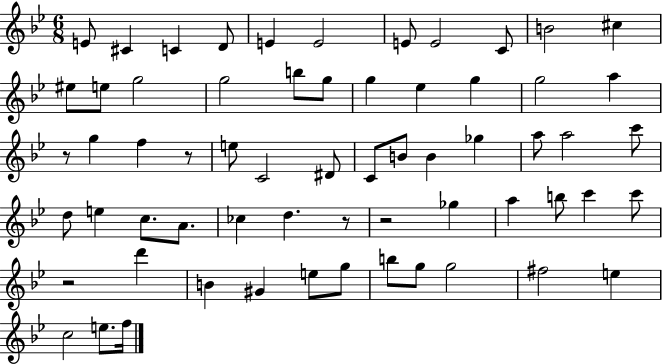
{
  \clef treble
  \numericTimeSignature
  \time 6/8
  \key bes \major
  e'8 cis'4 c'4 d'8 | e'4 e'2 | e'8 e'2 c'8 | b'2 cis''4 | \break eis''8 e''8 g''2 | g''2 b''8 g''8 | g''4 ees''4 g''4 | g''2 a''4 | \break r8 g''4 f''4 r8 | e''8 c'2 dis'8 | c'8 b'8 b'4 ges''4 | a''8 a''2 c'''8 | \break d''8 e''4 c''8. a'8. | ces''4 d''4. r8 | r2 ges''4 | a''4 b''8 c'''4 c'''8 | \break r2 d'''4 | b'4 gis'4 e''8 g''8 | b''8 g''8 g''2 | fis''2 e''4 | \break c''2 e''8. f''16 | \bar "|."
}